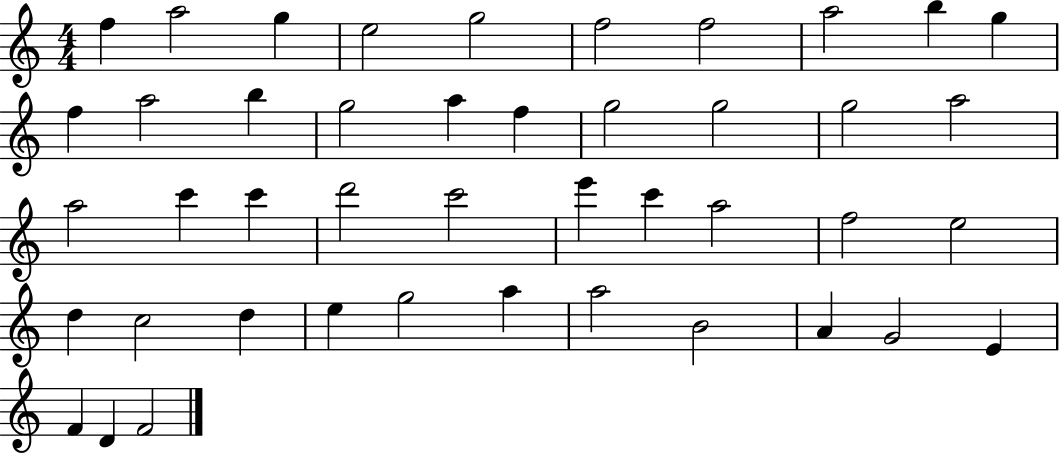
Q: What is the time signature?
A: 4/4